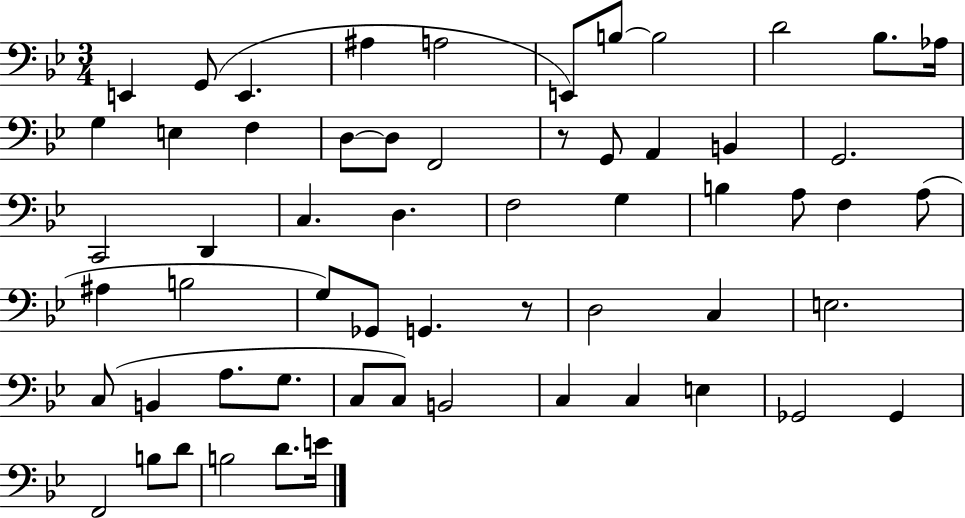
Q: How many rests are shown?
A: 2